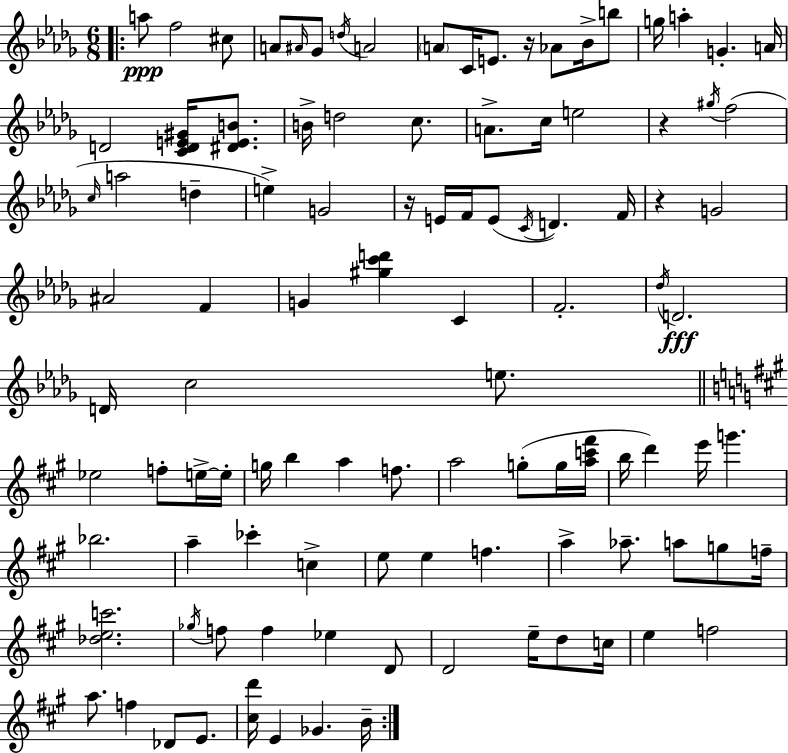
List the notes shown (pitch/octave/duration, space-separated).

A5/e F5/h C#5/e A4/e {A#4/s} Gb4/e {D5/s} A4/h A4/e C4/s E4/e. R/s Ab4/e Bb4/s B5/e G5/s A5/q G4/q. A4/s D4/h [C4,D4,E4,G#4]/s [D#4,E4,B4]/e. B4/s D5/h C5/e. A4/e. C5/s E5/h R/q {G#5/s} F5/h {C5/s} A5/h D5/q E5/q G4/h R/s E4/s F4/s E4/e {C4/s} D4/q. F4/s R/q G4/h A#4/h F4/q G4/q [G#5,C6,D6]/q C4/q F4/h. {Db5/s} D4/h. D4/s C5/h E5/e. Eb5/h F5/e E5/s E5/s G5/s B5/q A5/q F5/e. A5/h G5/e G5/s [A5,C6,F#6]/s B5/s D6/q E6/s G6/q. Bb5/h. A5/q Cb6/q C5/q E5/e E5/q F5/q. A5/q Ab5/e. A5/e G5/e F5/s [Db5,E5,C6]/h. {Gb5/s} F5/e F5/q Eb5/q D4/e D4/h E5/s D5/e C5/s E5/q F5/h A5/e. F5/q Db4/e E4/e. [C#5,D6]/s E4/q Gb4/q. B4/s